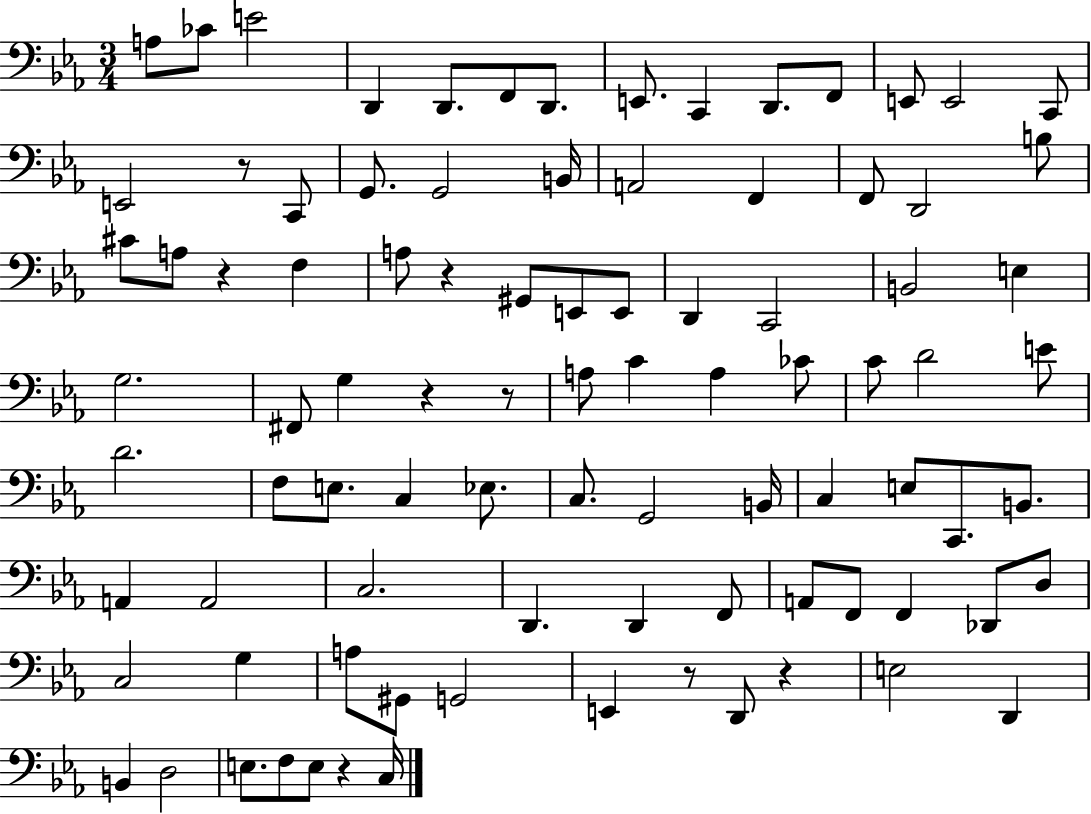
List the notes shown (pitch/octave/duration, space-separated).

A3/e Cb4/e E4/h D2/q D2/e. F2/e D2/e. E2/e. C2/q D2/e. F2/e E2/e E2/h C2/e E2/h R/e C2/e G2/e. G2/h B2/s A2/h F2/q F2/e D2/h B3/e C#4/e A3/e R/q F3/q A3/e R/q G#2/e E2/e E2/e D2/q C2/h B2/h E3/q G3/h. F#2/e G3/q R/q R/e A3/e C4/q A3/q Cb4/e C4/e D4/h E4/e D4/h. F3/e E3/e. C3/q Eb3/e. C3/e. G2/h B2/s C3/q E3/e C2/e. B2/e. A2/q A2/h C3/h. D2/q. D2/q F2/e A2/e F2/e F2/q Db2/e D3/e C3/h G3/q A3/e G#2/e G2/h E2/q R/e D2/e R/q E3/h D2/q B2/q D3/h E3/e. F3/e E3/e R/q C3/s